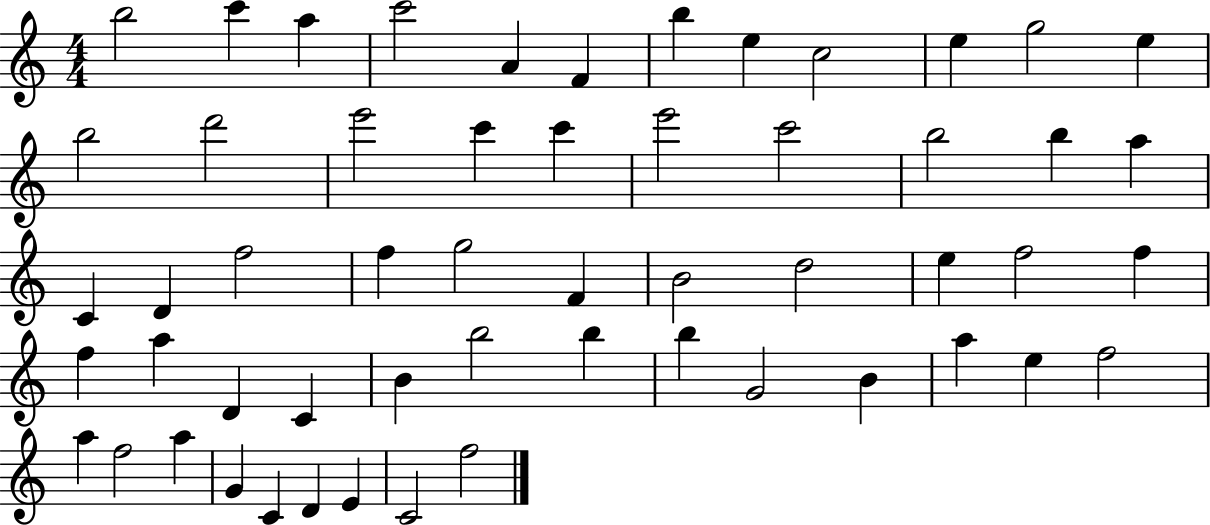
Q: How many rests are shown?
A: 0